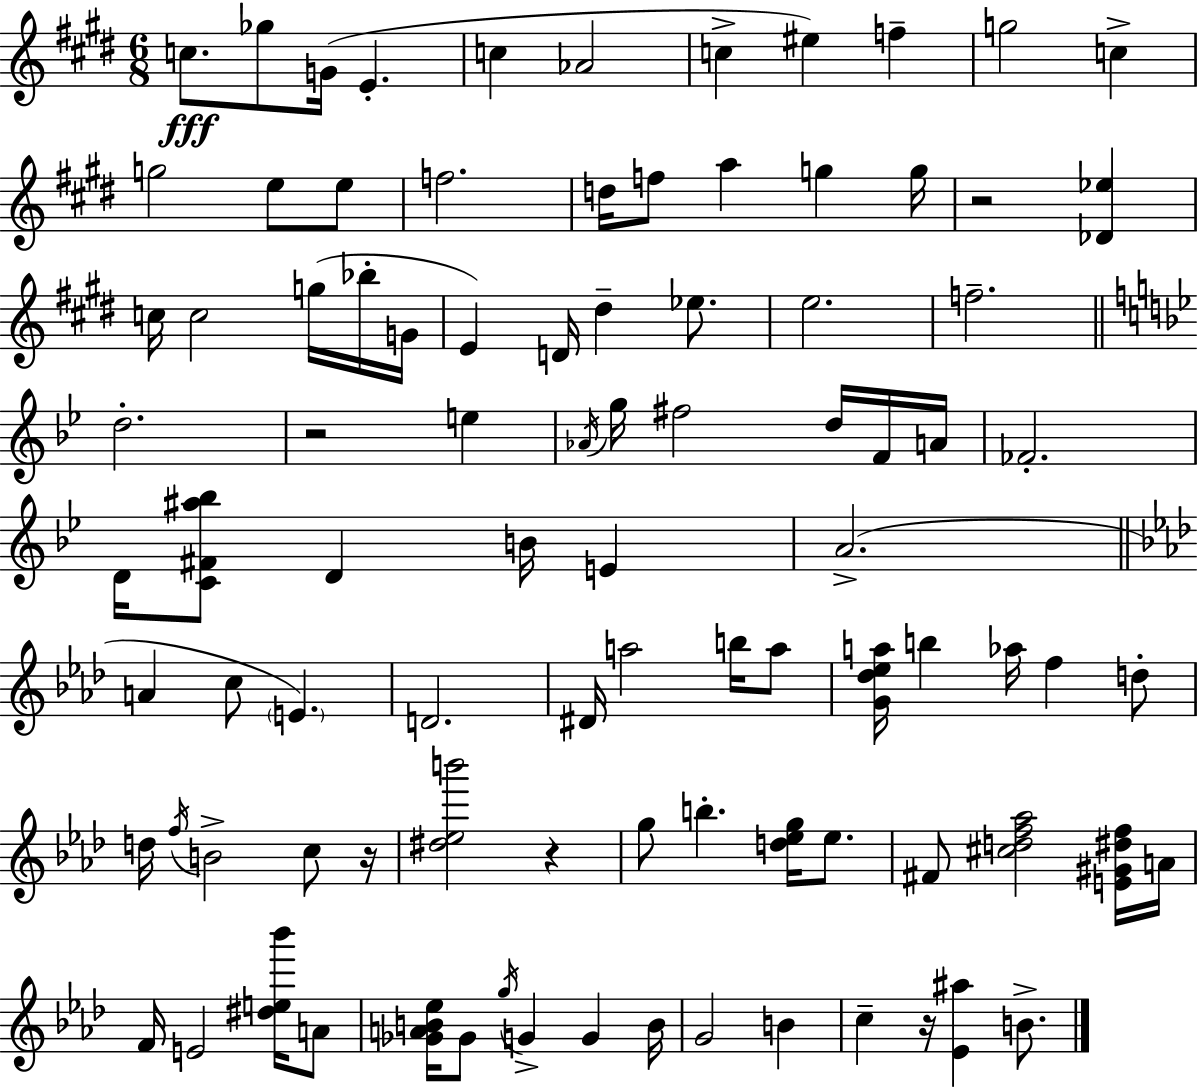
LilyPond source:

{
  \clef treble
  \numericTimeSignature
  \time 6/8
  \key e \major
  c''8.\fff ges''8 g'16( e'4.-. | c''4 aes'2 | c''4-> eis''4) f''4-- | g''2 c''4-> | \break g''2 e''8 e''8 | f''2. | d''16 f''8 a''4 g''4 g''16 | r2 <des' ees''>4 | \break c''16 c''2 g''16( bes''16-. g'16 | e'4) d'16 dis''4-- ees''8. | e''2. | f''2.-- | \break \bar "||" \break \key g \minor d''2.-. | r2 e''4 | \acciaccatura { aes'16 } g''16 fis''2 d''16 f'16 a'16 | fes'2.-. | \break d'16 <c' fis' ais'' bes''>8 d'4 b'16 e'4 | a'2.->( | \bar "||" \break \key f \minor a'4 c''8 \parenthesize e'4.) | d'2. | dis'16 a''2 b''16 a''8 | <g' des'' ees'' a''>16 b''4 aes''16 f''4 d''8-. | \break d''16 \acciaccatura { f''16 } b'2-> c''8 r16 | <dis'' ees'' b'''>2 r4 | g''8 b''4.-. <d'' ees'' g''>16 ees''8. | fis'8 <cis'' d'' f'' aes''>2 <e' gis' dis'' f''>16 a'16 | \break f'16 e'2 <dis'' e'' bes'''>16 a'8 | <ges' a' b' ees''>16 ges'8 \acciaccatura { g''16 } g'4-> g'4 b'16 | g'2 b'4 | c''4-- r16 <ees' ais''>4 b'8.-> | \break \bar "|."
}